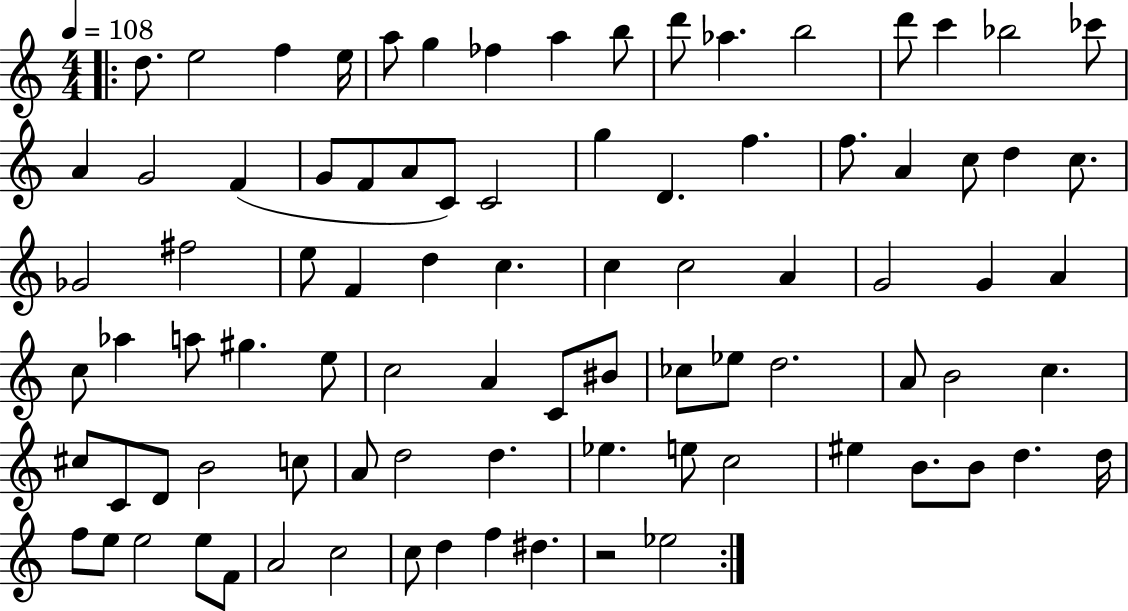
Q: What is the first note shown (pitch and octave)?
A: D5